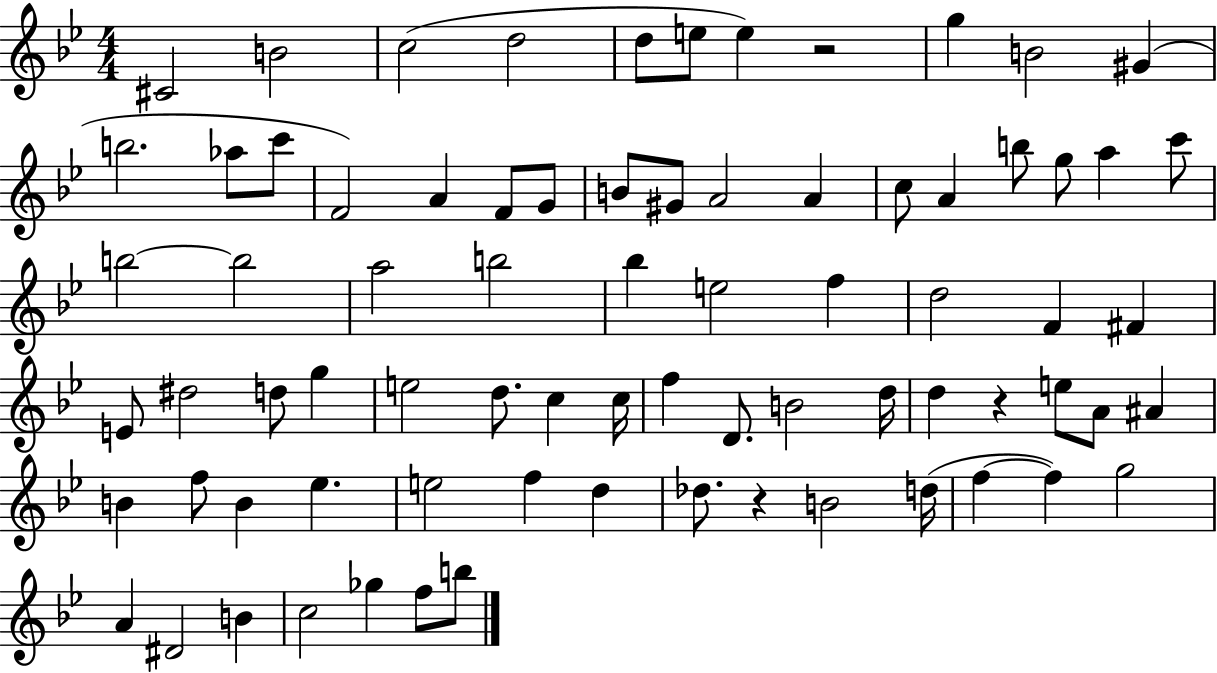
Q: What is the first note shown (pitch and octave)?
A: C#4